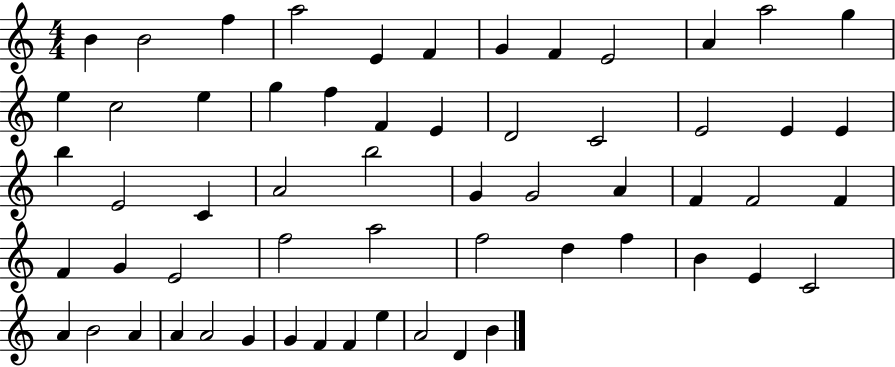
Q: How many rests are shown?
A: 0